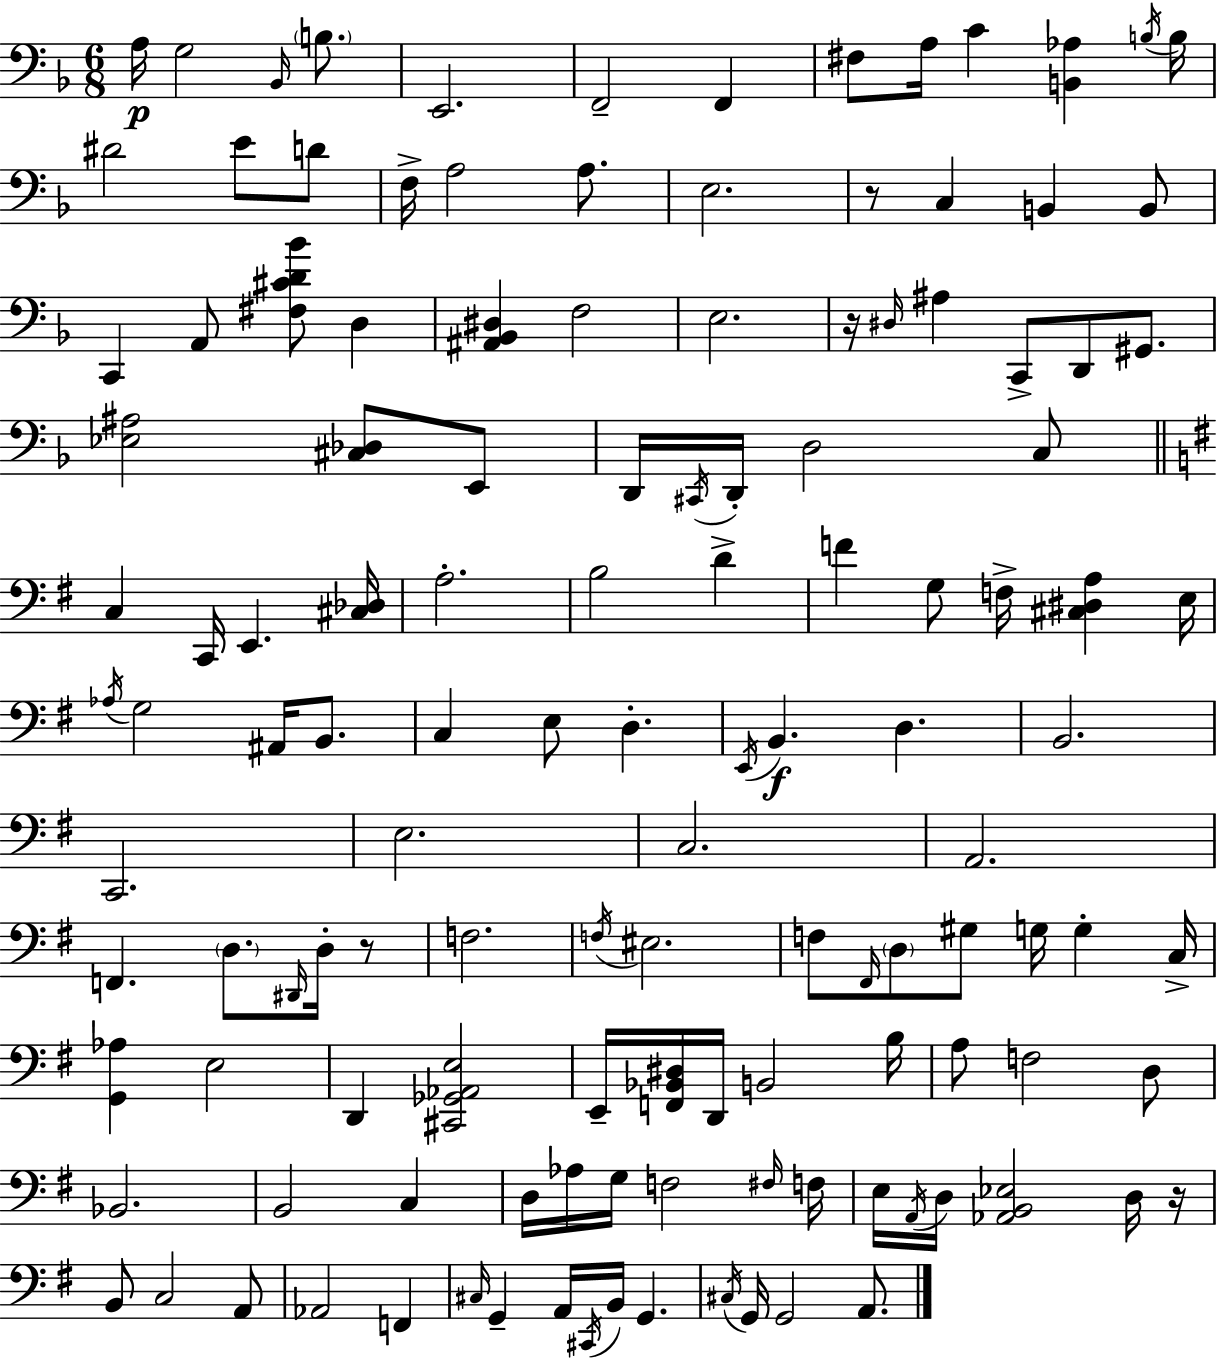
{
  \clef bass
  \numericTimeSignature
  \time 6/8
  \key f \major
  a16\p g2 \grace { bes,16 } \parenthesize b8. | e,2. | f,2-- f,4 | fis8 a16 c'4 <b, aes>4 \acciaccatura { b16 } b16 | \break dis'2 e'8 d'8 | f16-> a2 a8. | e2. | r8 c4 b,4 b,8 | \break c,4 a,8 <fis cis' d' bes'>8 d4 | <ais, bes, dis>4 f2 | e2. | r16 \grace { dis16 } ais4 c,8-> d,8 gis,8. | \break <ees ais>2 <cis des>8 e,8 | d,16 \acciaccatura { cis,16 } d,16-. d2 c8 | \bar "||" \break \key g \major c4 c,16 e,4. <cis des>16 | a2.-. | b2 d'4-> | f'4 g8 f16-> <cis dis a>4 e16 | \break \acciaccatura { aes16 } g2 ais,16 b,8. | c4 e8 d4.-. | \acciaccatura { e,16 }\f b,4. d4. | b,2. | \break c,2. | e2. | c2. | a,2. | \break f,4. \parenthesize d8. \grace { dis,16 } d16-. r8 | f2. | \acciaccatura { f16 } eis2. | f8 \grace { fis,16 } \parenthesize d8 gis8 g16 g4-. c16-> | \break <g, aes>4 e2 | d,4 <cis, ges, aes, e>2 | e,16-- <f, bes, dis>16 d,16 b,2 b16 | a8 f2 d8 | \break bes,2. | b,2 c4 | d16 aes16 g16 f2 \grace { fis16 } f16 | e16 \acciaccatura { a,16 } d16 <aes, b, ees>2 d16 r16 | \break b,8 c2 a,8 | aes,2 f,4 | \grace { cis16 } g,4-- a,16 \acciaccatura { cis,16 } b,16 g,4. | \acciaccatura { cis16 } g,16 g,2 a,8. | \break \bar "|."
}